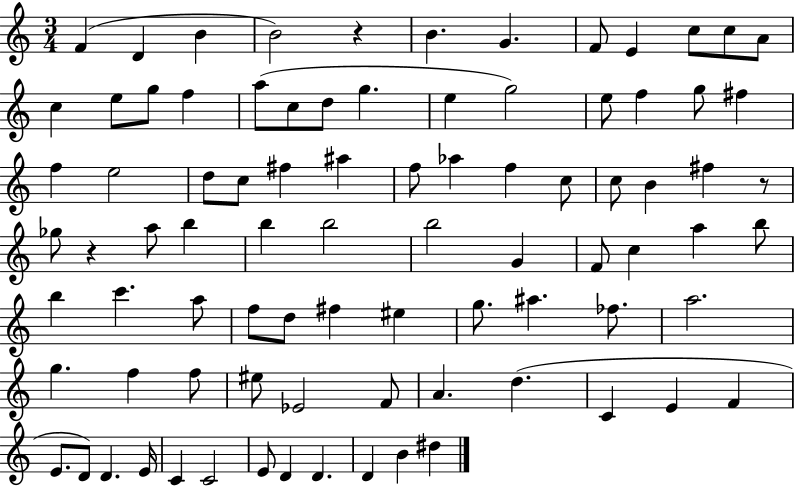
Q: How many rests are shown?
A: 3